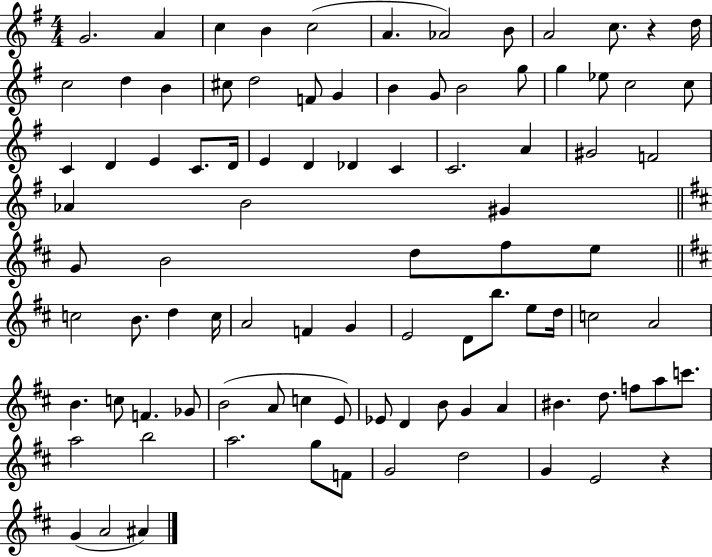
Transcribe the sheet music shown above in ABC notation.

X:1
T:
M:4/4
L:1/8
K:G
G6 A2 | c2 B2 (c4 | A3 _A4) B | A4 c3/2 z2 d/2 |
c4 d2 B2 | ^c d4 =F G2 | B2 G B4 g | g2 _e c4 c |
C2 D2 E2 C3/2 D/2 | E2 D2 _D2 C2 | C6 A2 | ^G4 =F4 |
_A2 B4 ^G2 ||
K:Bm
G B4 d f e ||
K:D
=c4 B3/2 d2 =c/2 | A4 =F2 G2 | E4 D b3/2 e d/2 | =c4 A4 |
B3 =c =F3 _G | (B4 A =c2 E) | _E D2 B G2 A2 | ^B3 d3/2 =f a =c'3/2 |
a4 b4 | a6 g =F | G4 d4 | G2 E4 z2 |
(G2 A4 ^A2) |]